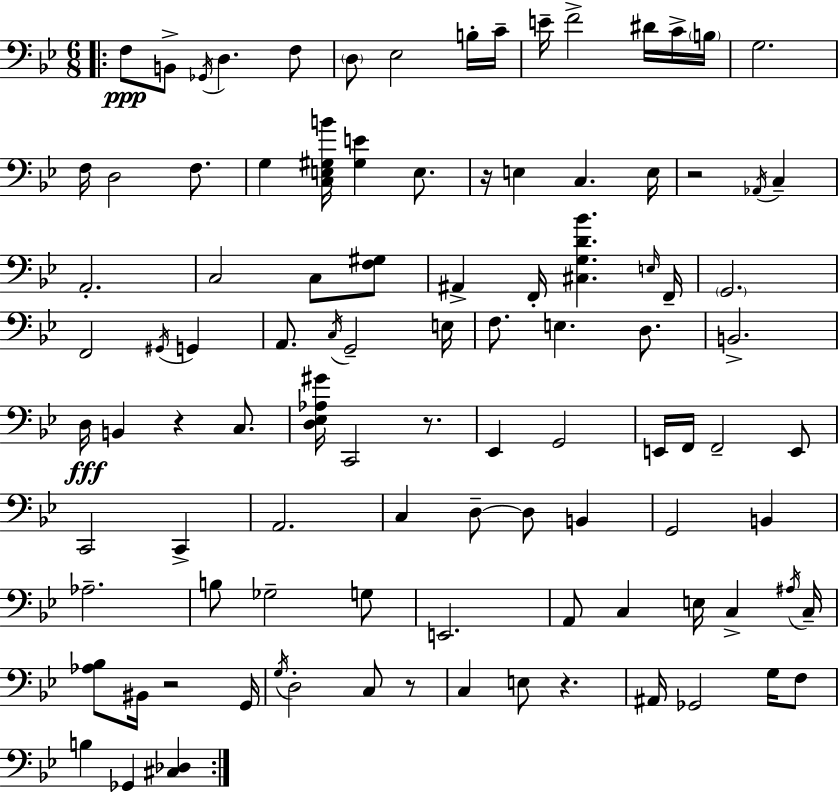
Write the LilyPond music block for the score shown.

{
  \clef bass
  \numericTimeSignature
  \time 6/8
  \key bes \major
  \repeat volta 2 { \bar ".|:" f8\ppp b,8-> \acciaccatura { ges,16 } d4. f8 | \parenthesize d8 ees2 b16-. c'16-- | e'16-- f'2-> dis'16 c'16-> \parenthesize b16 | g2. | \break f16 d2 f8. | g4 <c e gis b'>16 <gis e'>4 e8. | r16 e4 c4. e16 | r2 \acciaccatura { aes,16 } c4-- | \break a,2.-. | c2 c8 <f gis>8 | ais,4-> f,16-. <cis g d' bes'>4. \grace { e16 } f,16-- | \parenthesize g,2. | \break f,2 \acciaccatura { gis,16 } g,4 | a,8. \acciaccatura { c16 } g,2-- e16 | f8. e4. d8. | b,2.-> | \break d16\fff b,4 r4 c8. | <d ees aes gis'>16 c,2 r8. | ees,4 g,2 | e,16 f,16 f,2-- e,8 | \break c,2 c,4-> | a,2. | c4 d8--~ d8 b,4 | g,2 b,4 | \break aes2.-- | b8 ges2-- g8 | e,2. | a,8 c4 e16 c4-> \acciaccatura { ais16 } c16-- | \break <aes bes>8 bis,16 r2 g,16 | \acciaccatura { g16 } d2-. c8 r8 | c4 e8 r4. | ais,16 ges,2 g16 f8 | \break b4 ges,4 <cis des>4 | }
}